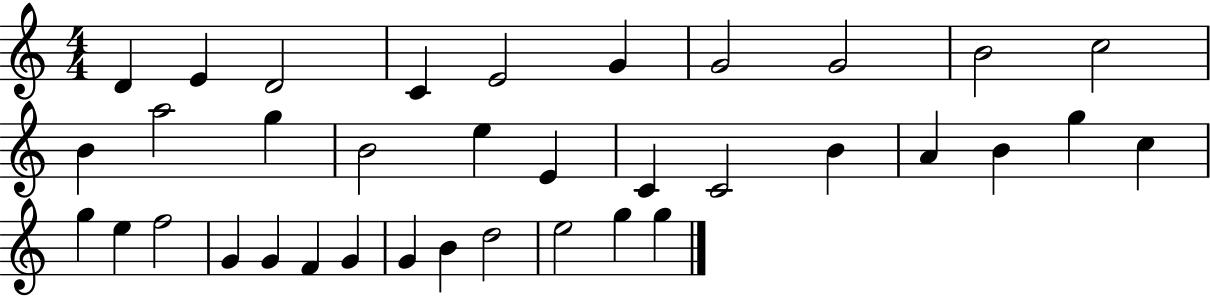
{
  \clef treble
  \numericTimeSignature
  \time 4/4
  \key c \major
  d'4 e'4 d'2 | c'4 e'2 g'4 | g'2 g'2 | b'2 c''2 | \break b'4 a''2 g''4 | b'2 e''4 e'4 | c'4 c'2 b'4 | a'4 b'4 g''4 c''4 | \break g''4 e''4 f''2 | g'4 g'4 f'4 g'4 | g'4 b'4 d''2 | e''2 g''4 g''4 | \break \bar "|."
}